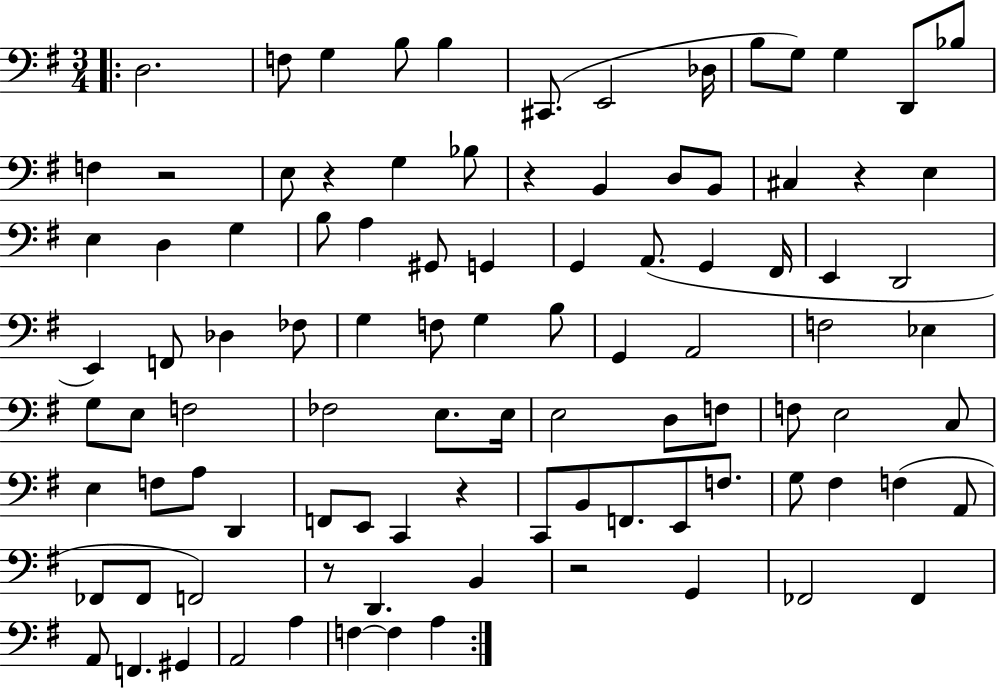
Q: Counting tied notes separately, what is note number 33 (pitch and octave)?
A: F#2